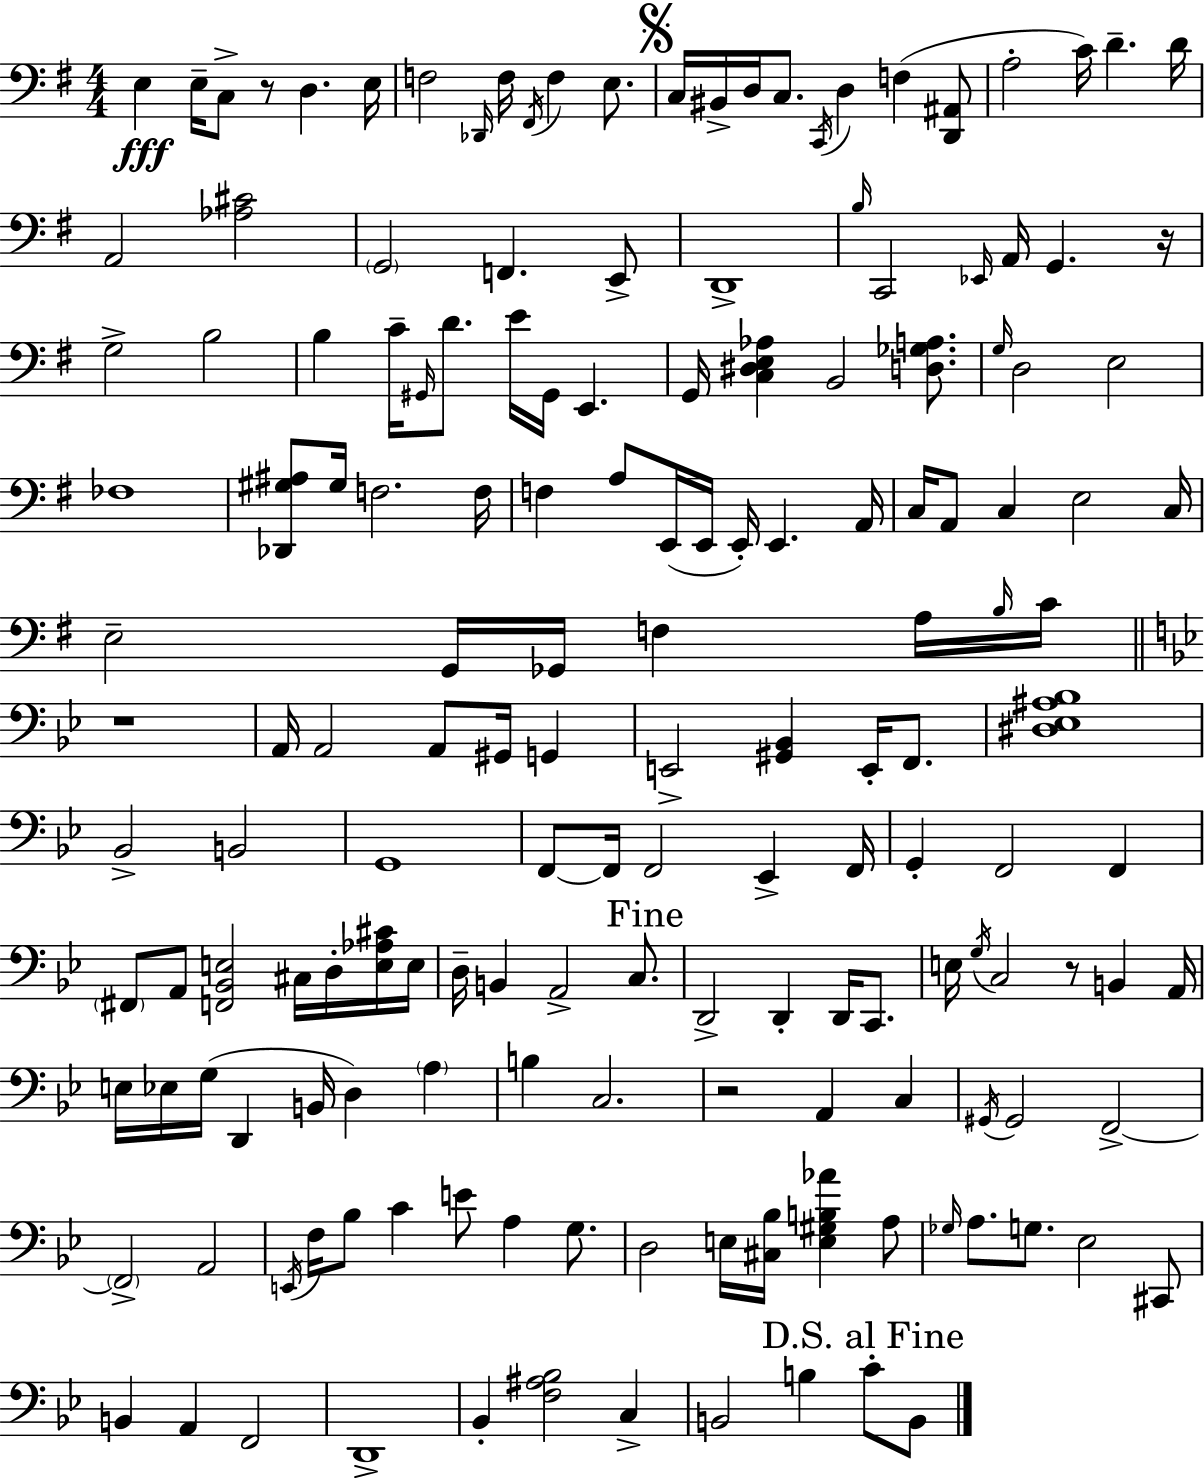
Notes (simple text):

E3/q E3/s C3/e R/e D3/q. E3/s F3/h {Db2/s} F3/s {F#2/s} F3/q E3/e. C3/s B#2/s D3/s C3/e. {C2/s} D3/q F3/q [D2,A#2]/e A3/h C4/s D4/q. D4/s A2/h [Ab3,C#4]/h G2/h F2/q. E2/e D2/w {B3/s} C2/h {Eb2/s} A2/s G2/q. R/s G3/h B3/h B3/q C4/s {G#2/s} D4/e. E4/s G#2/s E2/q. G2/s [C3,D#3,E3,Ab3]/q B2/h [D3,Gb3,A3]/e. {G3/s} D3/h E3/h Fb3/w [Db2,G#3,A#3]/e G#3/s F3/h. F3/s F3/q A3/e E2/s E2/s E2/s E2/q. A2/s C3/s A2/e C3/q E3/h C3/s E3/h G2/s Gb2/s F3/q A3/s {B3/s} C4/s R/w A2/s A2/h A2/e G#2/s G2/q E2/h [G#2,Bb2]/q E2/s F2/e. [D#3,Eb3,A#3,Bb3]/w Bb2/h B2/h G2/w F2/e F2/s F2/h Eb2/q F2/s G2/q F2/h F2/q F#2/e A2/e [F2,Bb2,E3]/h C#3/s D3/s [E3,Ab3,C#4]/s E3/s D3/s B2/q A2/h C3/e. D2/h D2/q D2/s C2/e. E3/s {G3/s} C3/h R/e B2/q A2/s E3/s Eb3/s G3/s D2/q B2/s D3/q A3/q B3/q C3/h. R/h A2/q C3/q {G#2/s} G#2/h F2/h F2/h A2/h {E2/s} F3/s Bb3/e C4/q E4/e A3/q G3/e. D3/h E3/s [C#3,Bb3]/s [E3,G#3,B3,Ab4]/q A3/e {Gb3/s} A3/e. G3/e. Eb3/h C#2/e B2/q A2/q F2/h D2/w Bb2/q [F3,A#3,Bb3]/h C3/q B2/h B3/q C4/e B2/e